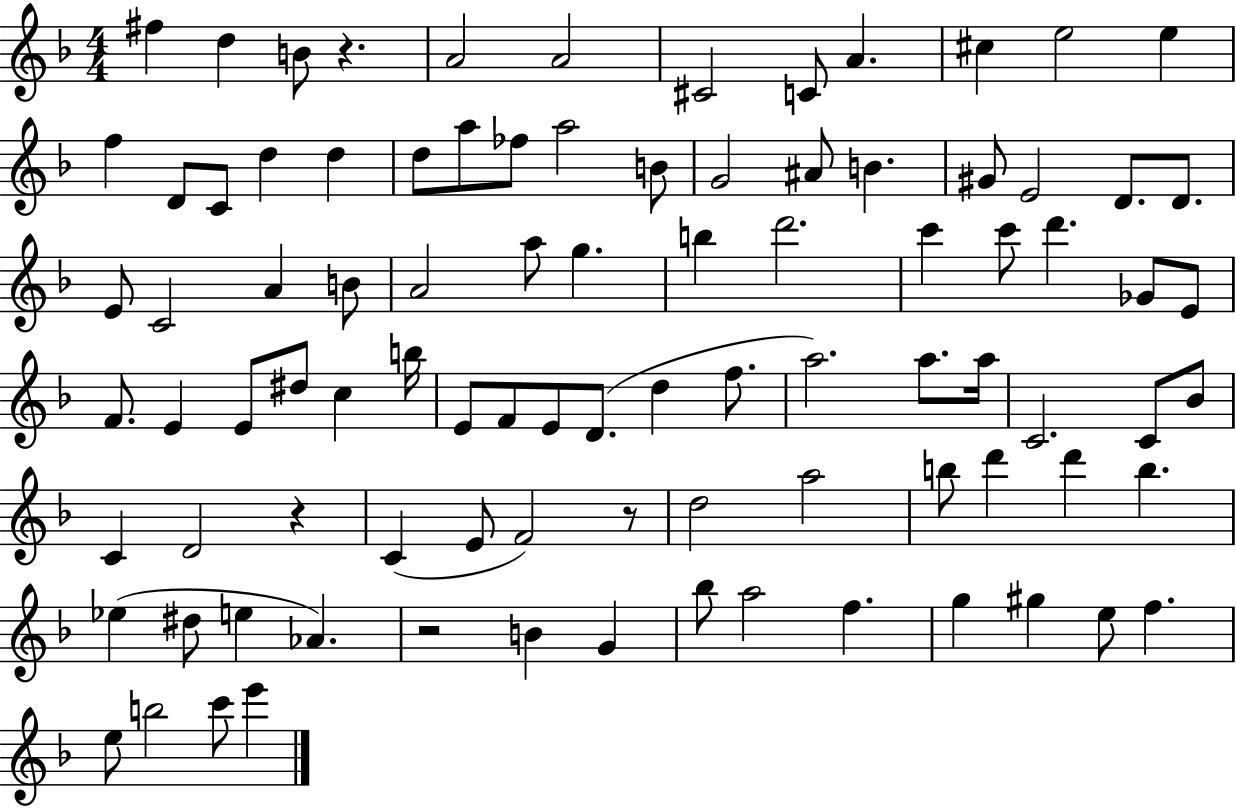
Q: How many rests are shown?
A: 4